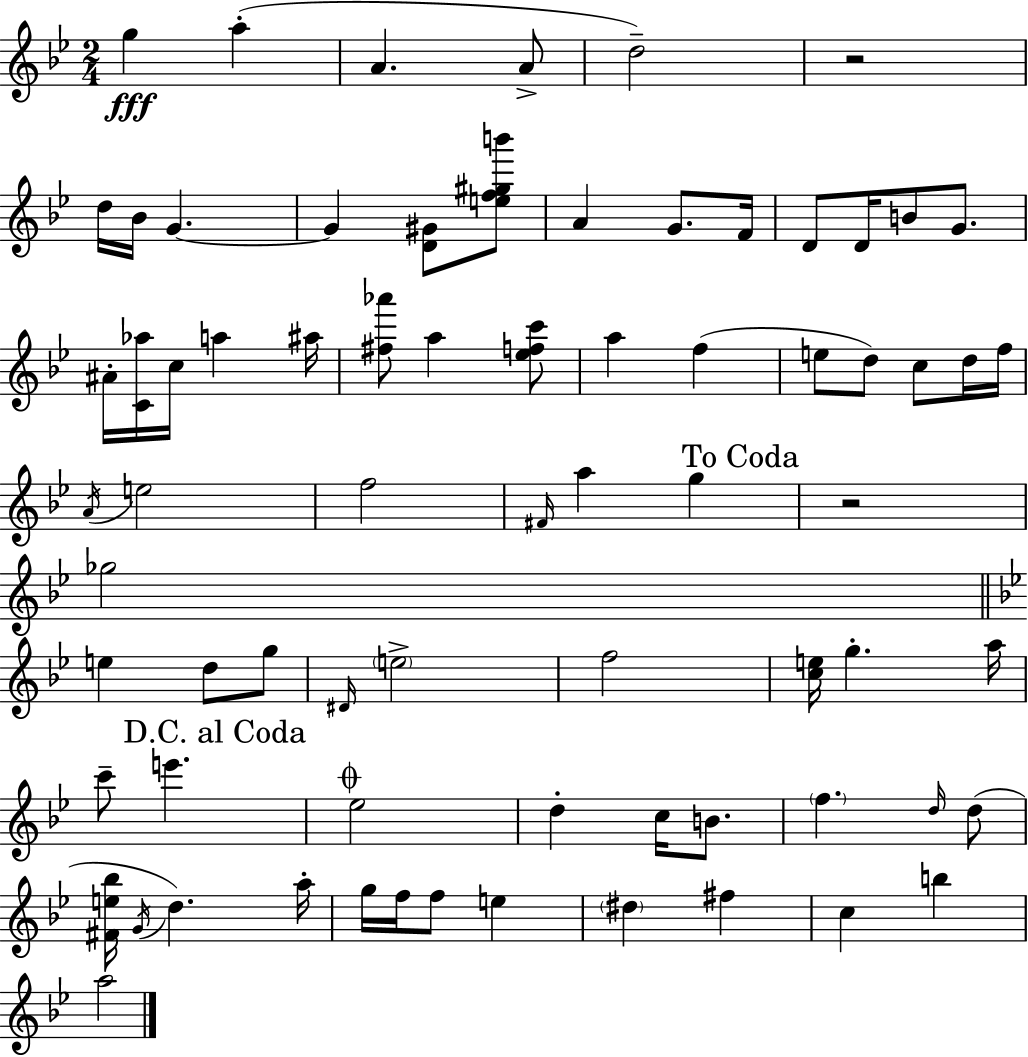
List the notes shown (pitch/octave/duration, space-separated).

G5/q A5/q A4/q. A4/e D5/h R/h D5/s Bb4/s G4/q. G4/q [D4,G#4]/e [E5,F5,G#5,B6]/e A4/q G4/e. F4/s D4/e D4/s B4/e G4/e. A#4/s [C4,Ab5]/s C5/s A5/q A#5/s [F#5,Ab6]/e A5/q [Eb5,F5,C6]/e A5/q F5/q E5/e D5/e C5/e D5/s F5/s {A4/s} E5/h F5/h {F#4/s} A5/q G5/q R/h Gb5/h E5/q D5/e G5/e {D#4/s} E5/h F5/h [C5,E5]/s G5/q. A5/s C6/e E6/q. Eb5/h D5/q C5/s B4/e. F5/q. {D5/s} D5/e [F#4,E5,Bb5]/s {G4/s} D5/q. A5/s G5/s F5/s F5/e E5/q D#5/q F#5/q C5/q B5/q A5/h